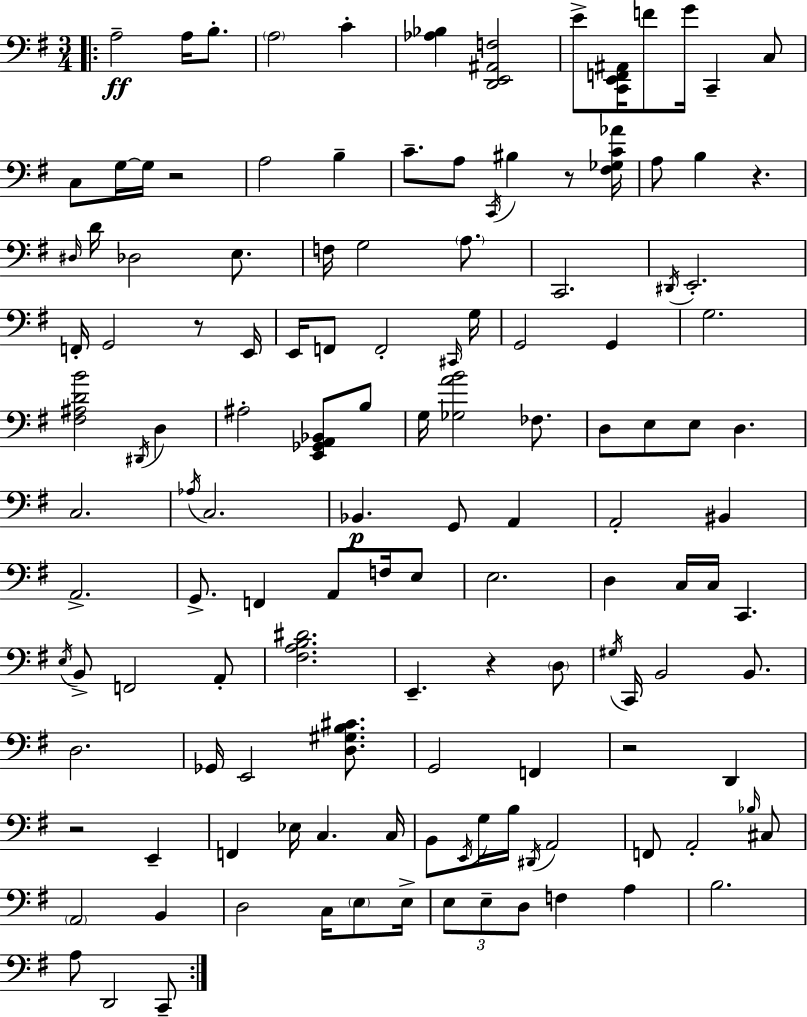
X:1
T:
M:3/4
L:1/8
K:G clef=bass
|: !ff!!tenuto!A,4 A,/2 .B,3/2 | A,4 .C2 | [_A,_B,]2 [D,,E,,^A,,=F,]4 | !accent!E [C,,E,,=F,,^A,,]/2 =F G/2 !tenuto!C,,2 C, |
C, G,/2- G,/2 z4 | A,4 !tenuto!B,2 | !tenuto!C3/2 A, {/C,,/2} ^B,2 z [F,_G,C_A]/2 | A, B,2 z3 |
{^D,/2} =D/2 _D,4 E,3/2 | =F,/2 G,4 A,3/2 | C,,6 | {/^D,,/2} .E,,6 |
.=F,,/2 G,,4 z E,,/2 | E,,/2 =F,, .=F,,4 {^C,,/2} G,/2 | G,,4 G,,2 | G,6 |
[F,^A,DB]4 {/^D,,/2} =D,2 | .^A,4 [E,,_G,,=A,,_B,,] =B, | G,/2 [_G,AB]4 _F,3/2 | D, E, E, D,3 |
C,6 | {/_A,/2} C,6 | !p!_B,,3 G,, A,,2 | .A,,4 ^B,,2 |
!accent!A,,6 | !accent!G,,3/2 =F,,2 A,, =F,/2 E, | E,6 | D,2 C,/2 C,/2 C,,3 |
{/E,/2} !accent!B,, =F,,4 .A,, | [F,A,B,^D]6 | !tenuto!E,,3 z2 D, | {/^G,/2} C,,/2 B,,4 B,,3/2 |
D,6 | _G,,/2 E,,4 [D,^G,B,^C]3/2 | G,,4 =F,,2 | z4 D,,2 |
z4 !tenuto!E,,2 | =F,,2 _E,/2 C,3 C,/2 | B,, {/E,,/2} G,/2 B,/2 {/^D,,/2} A,,4 | =F,, .A,,4 {_B,/2} ^C, |
A,,4 B,,2 | D,4 C,/2 E, !accent!E,/2 | (3E, !tenuto!E, D, =F,2 A,2 | B,6 |
A, D,,4 !tenuto!C,, :|